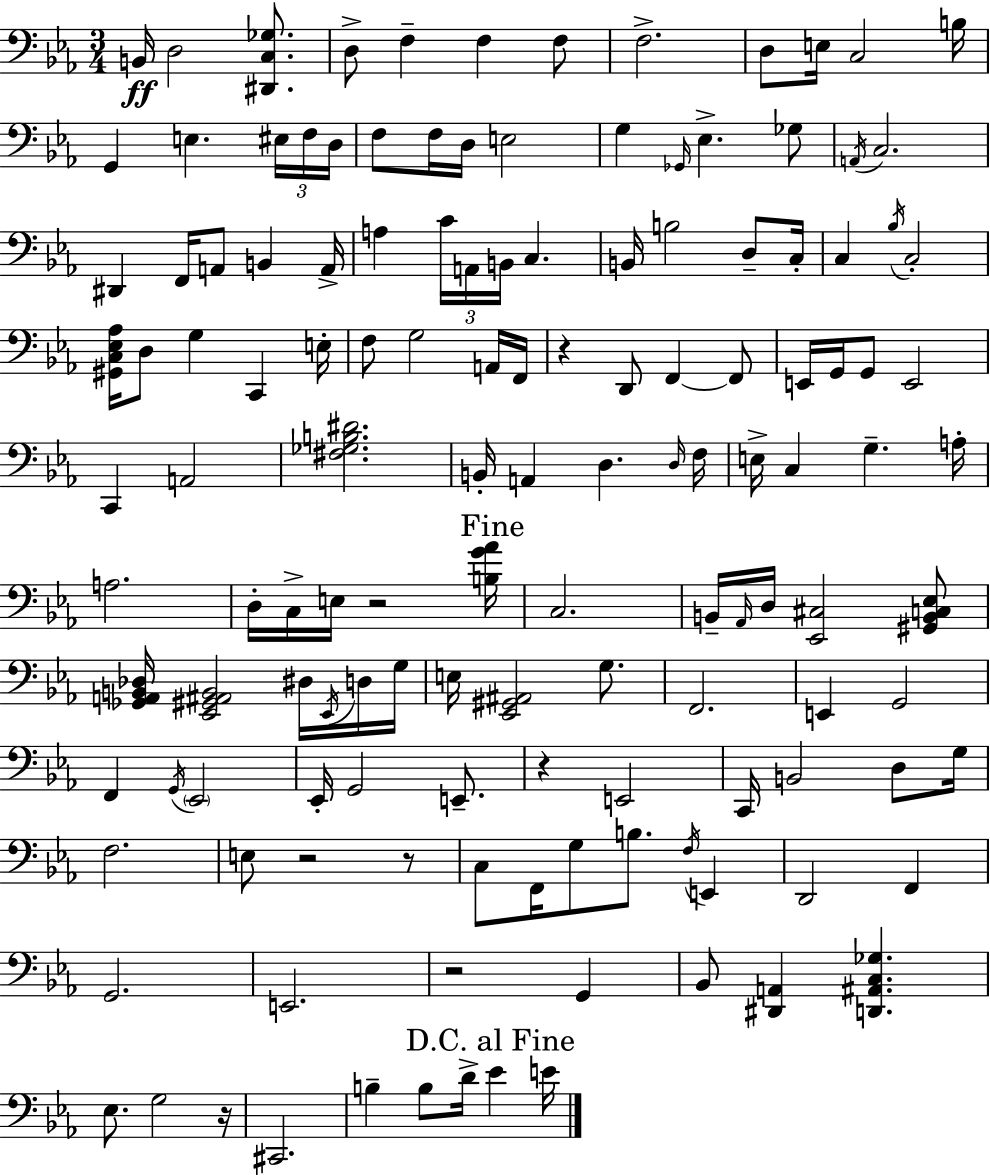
B2/s D3/h [D#2,C3,Gb3]/e. D3/e F3/q F3/q F3/e F3/h. D3/e E3/s C3/h B3/s G2/q E3/q. 3(E#3/s F3/s D3/s) F3/e F3/s D3/s E3/h G3/q {Gb2/s} Eb3/q. Gb3/e {A2/s} C3/h. D#2/q F2/s A2/e B2/q A2/s A3/q 3(C4/s A2/s B2/s) C3/q. B2/s B3/h D3/e C3/s C3/q {Bb3/s} C3/h [G#2,C3,Eb3,Ab3]/s D3/e G3/q C2/q E3/s F3/e G3/h A2/s F2/s R/q D2/e F2/q F2/e E2/s G2/s G2/e E2/h C2/q A2/h [F#3,Gb3,B3,D#4]/h. B2/s A2/q D3/q. {D3/s} F3/s E3/s C3/q G3/q. A3/s A3/h. D3/s C3/s E3/s R/h [B3,G4,Ab4]/s C3/h. B2/s {Ab2/s} D3/s [Eb2,C#3]/h [G#2,B2,C3,Eb3]/e [Gb2,A2,B2,Db3]/s [Eb2,G#2,A#2,B2]/h D#3/s {Eb2/s} D3/s G3/s E3/s [Eb2,G#2,A#2]/h G3/e. F2/h. E2/q G2/h F2/q {G2/s} Eb2/h Eb2/s G2/h E2/e. R/q E2/h C2/s B2/h D3/e G3/s F3/h. E3/e R/h R/e C3/e F2/s G3/e B3/e. {F3/s} E2/q D2/h F2/q G2/h. E2/h. R/h G2/q Bb2/e [D#2,A2]/q [D2,A#2,C3,Gb3]/q. Eb3/e. G3/h R/s C#2/h. B3/q B3/e D4/s Eb4/q E4/s